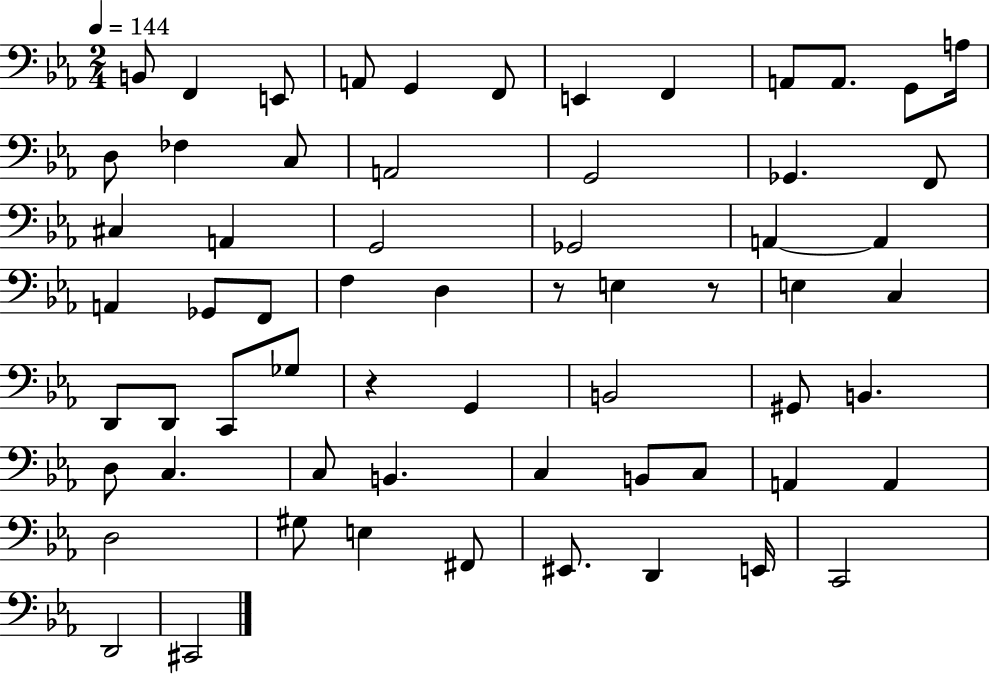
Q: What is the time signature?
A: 2/4